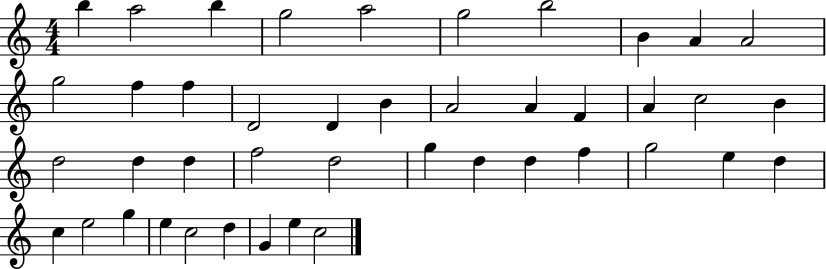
B5/q A5/h B5/q G5/h A5/h G5/h B5/h B4/q A4/q A4/h G5/h F5/q F5/q D4/h D4/q B4/q A4/h A4/q F4/q A4/q C5/h B4/q D5/h D5/q D5/q F5/h D5/h G5/q D5/q D5/q F5/q G5/h E5/q D5/q C5/q E5/h G5/q E5/q C5/h D5/q G4/q E5/q C5/h